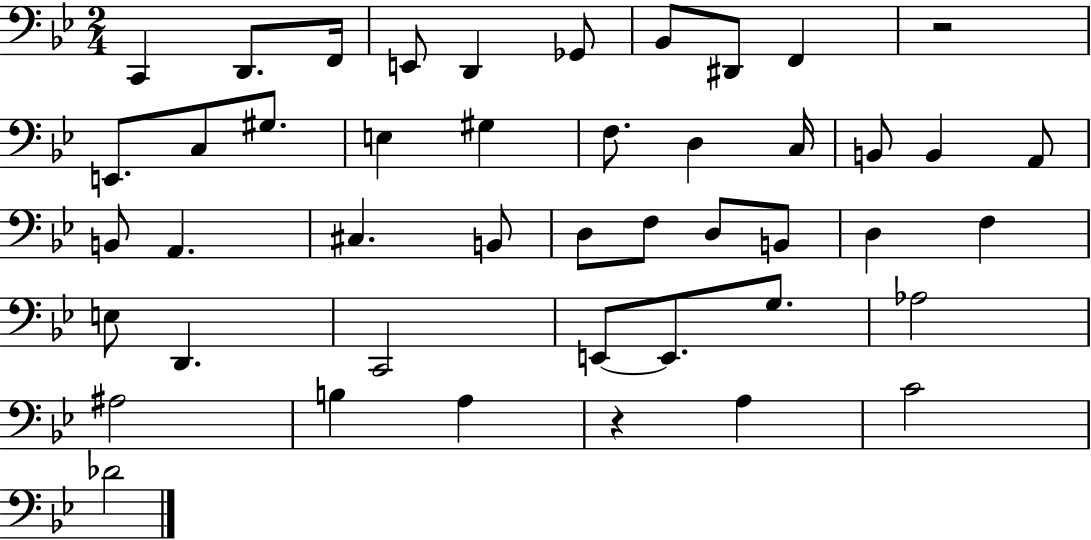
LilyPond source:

{
  \clef bass
  \numericTimeSignature
  \time 2/4
  \key bes \major
  c,4 d,8. f,16 | e,8 d,4 ges,8 | bes,8 dis,8 f,4 | r2 | \break e,8. c8 gis8. | e4 gis4 | f8. d4 c16 | b,8 b,4 a,8 | \break b,8 a,4. | cis4. b,8 | d8 f8 d8 b,8 | d4 f4 | \break e8 d,4. | c,2 | e,8~ e,8. g8. | aes2 | \break ais2 | b4 a4 | r4 a4 | c'2 | \break des'2 | \bar "|."
}